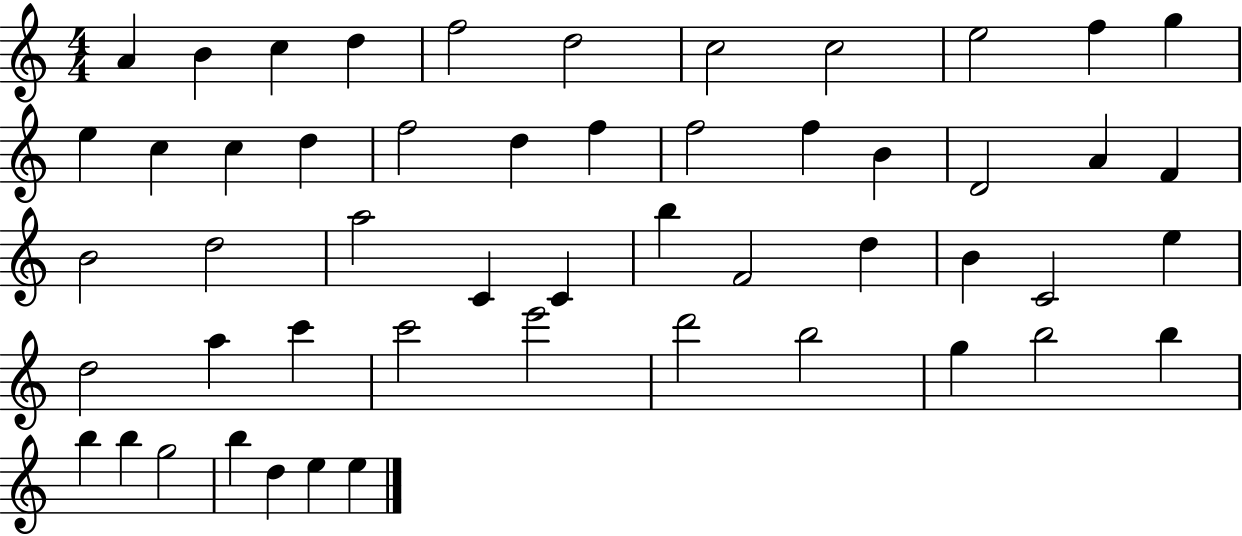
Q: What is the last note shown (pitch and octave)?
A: E5